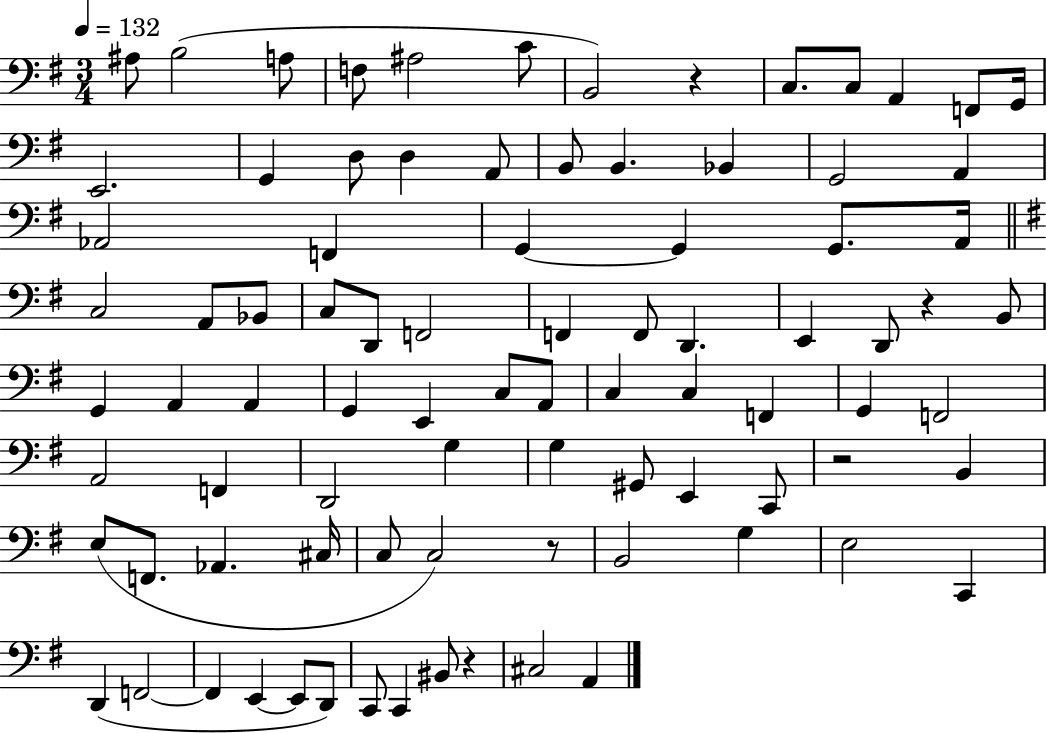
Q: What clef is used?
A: bass